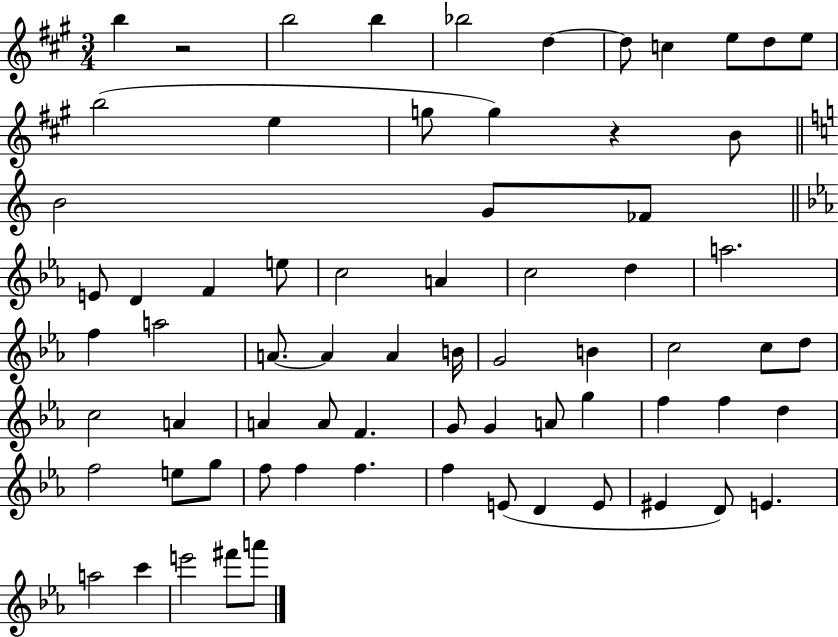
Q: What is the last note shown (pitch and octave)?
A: A6